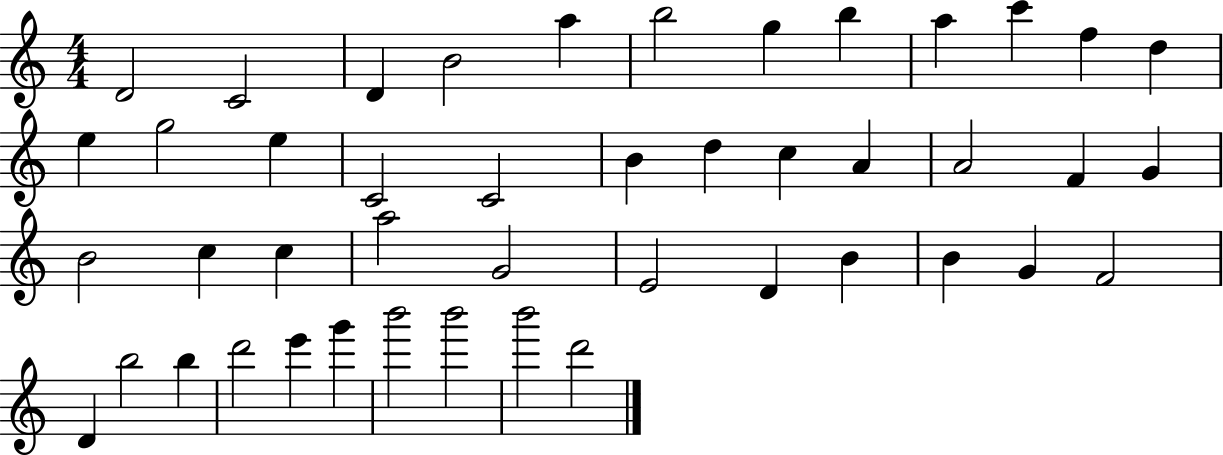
D4/h C4/h D4/q B4/h A5/q B5/h G5/q B5/q A5/q C6/q F5/q D5/q E5/q G5/h E5/q C4/h C4/h B4/q D5/q C5/q A4/q A4/h F4/q G4/q B4/h C5/q C5/q A5/h G4/h E4/h D4/q B4/q B4/q G4/q F4/h D4/q B5/h B5/q D6/h E6/q G6/q B6/h B6/h B6/h D6/h